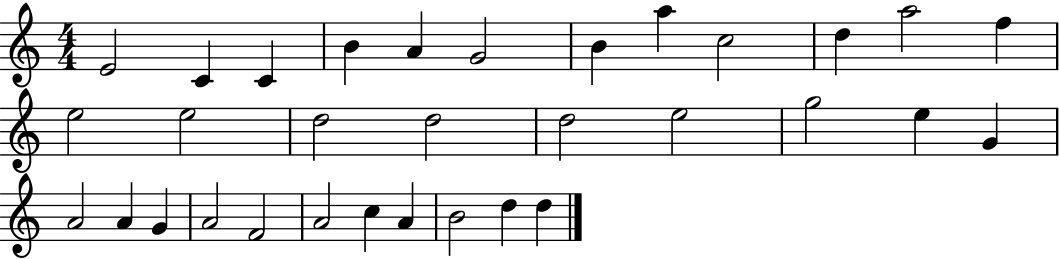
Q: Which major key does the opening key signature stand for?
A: C major